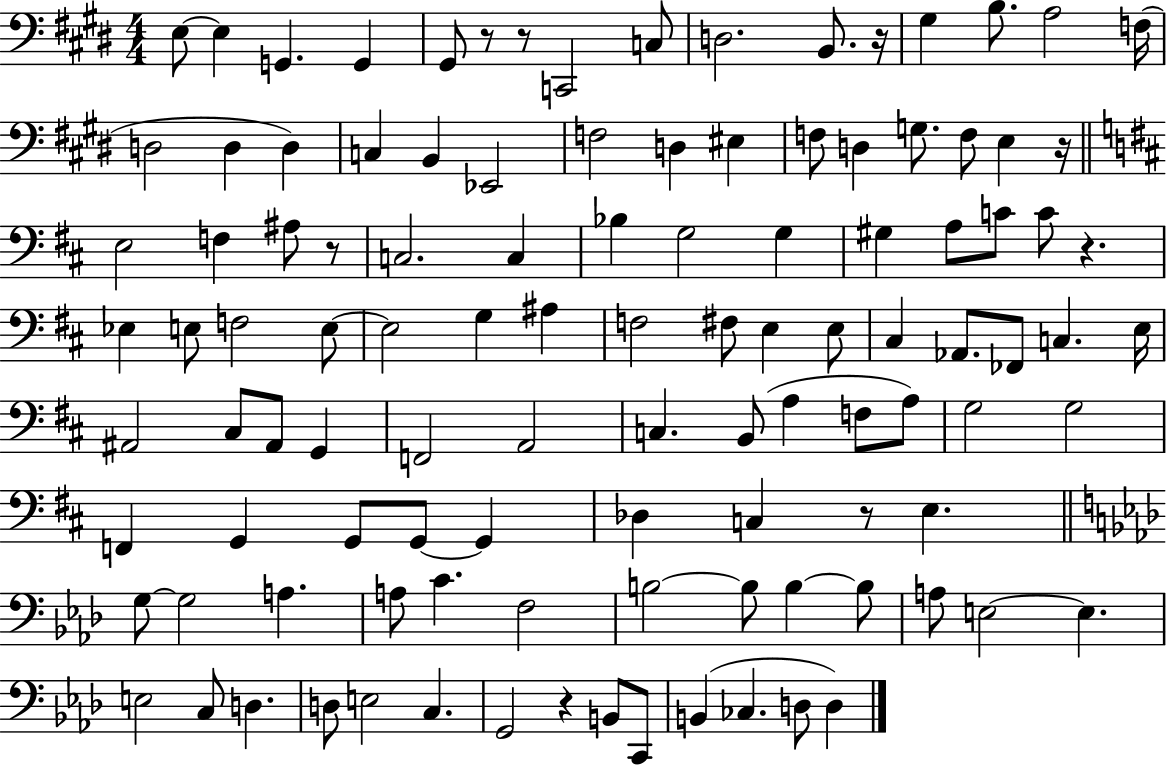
X:1
T:
M:4/4
L:1/8
K:E clef=bass
E,- E,2 =G,,3 =G,,2 | G,, z z =C,,4 =C, | =D,6 B,,3/2 z/2 | G,2 B,3/2 A,4 (=F,/2 |
=D,4 =D,2 =D,2) | =C,2 B,,2 _E,,4 | =F,4 =D,2 ^E,2 | =F, =D,2 =G,3/2 =F, E,2 z/2 ||
K:Bm clef=bass
E,4 =F,2 ^A, z | =C,6 =C,2 | _B,2 G,4 G,2 | ^G,2 A, =C =C z3 |
_E,2 =E, =F,4 =E,- | E,4 G,2 ^A,2 | =F,4 ^F, E,2 E, | C,2 _A,,3/2 _F,, =C,3 E,/2 |
^A,,4 C, ^A,, G,,2 | =F,,4 A,,4 | =C,3 (B,, A,2 =F, A,) | G,4 G,4 |
=F,,2 G,,2 G,, G,,- G,,2 | _D,2 =C,2 z E,3 ||
K:Ab clef=bass
G,- G,4 =A,3 | =A, C3 F,4 | =B,4- =B, =B,2- =B, | =A, =E,4- =E,3 |
=E,4 C, =D,3 | =D, =E,4 C,3 | G,,4 z2 =B,, C,, | (=B,,2 _C,3 =D, =D,2) |]